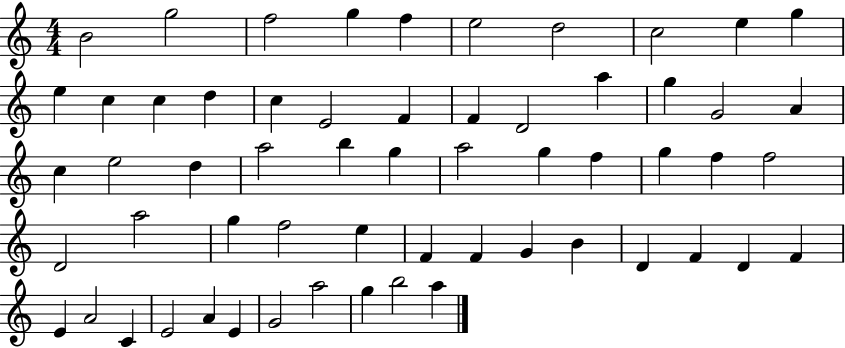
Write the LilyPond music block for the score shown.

{
  \clef treble
  \numericTimeSignature
  \time 4/4
  \key c \major
  b'2 g''2 | f''2 g''4 f''4 | e''2 d''2 | c''2 e''4 g''4 | \break e''4 c''4 c''4 d''4 | c''4 e'2 f'4 | f'4 d'2 a''4 | g''4 g'2 a'4 | \break c''4 e''2 d''4 | a''2 b''4 g''4 | a''2 g''4 f''4 | g''4 f''4 f''2 | \break d'2 a''2 | g''4 f''2 e''4 | f'4 f'4 g'4 b'4 | d'4 f'4 d'4 f'4 | \break e'4 a'2 c'4 | e'2 a'4 e'4 | g'2 a''2 | g''4 b''2 a''4 | \break \bar "|."
}